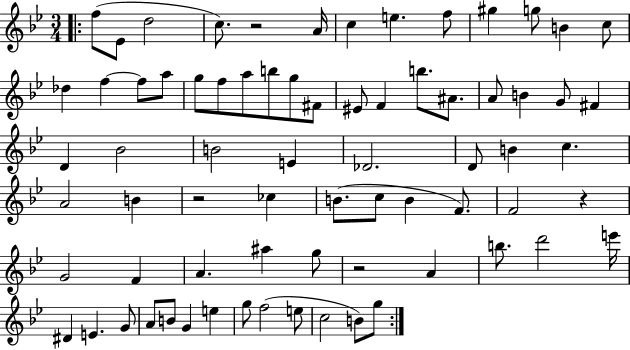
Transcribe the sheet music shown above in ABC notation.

X:1
T:
M:3/4
L:1/8
K:Bb
|: (f E d4 | c3/2) z4 A/2 | c2 =e3 f | ^g2 =g =B2 c |
_d2 f2- f a | g f a =b g ^F | ^E F2 =b3/2 ^A3/2 | A =B2 G ^F2 |
D2 B4 | =B4 =E2 | _D6 | D =B2 c3 |
A4 =B2 | z4 _c2 | (=B3/2 c =B2 F3/2) | F4 z2 |
G4 F2 | A3 ^a2 g | z4 A2 | =b3/2 d'4 =e'/2 |
^D2 =E3 G | A =B G2 =e2 | g (f4 =e | c4 =B) g :|